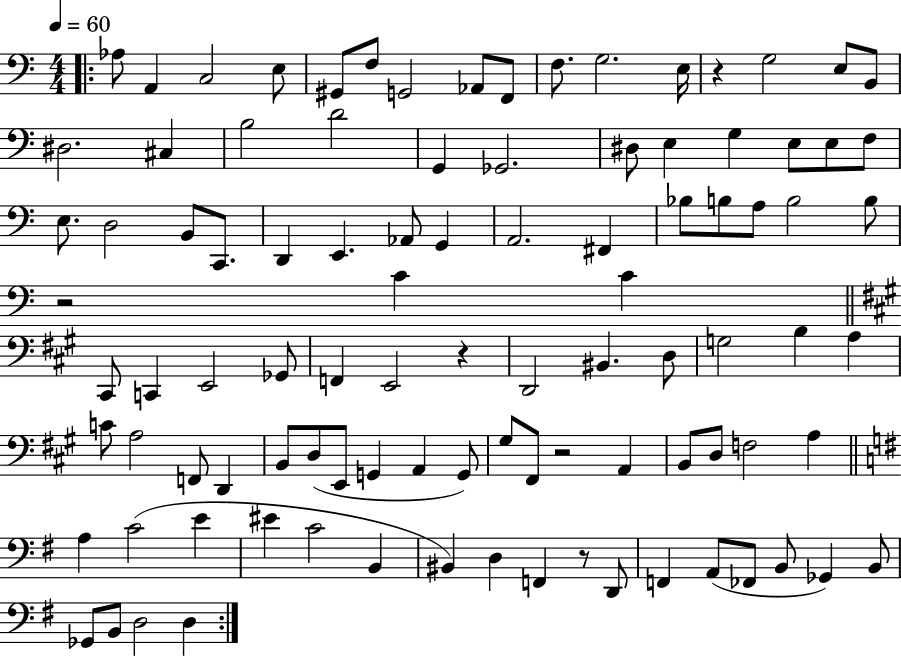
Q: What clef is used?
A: bass